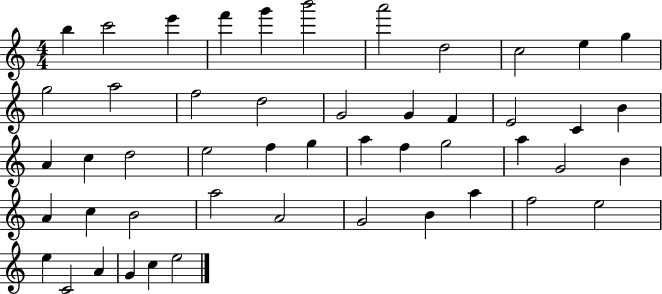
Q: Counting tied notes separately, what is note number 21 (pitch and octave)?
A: B4